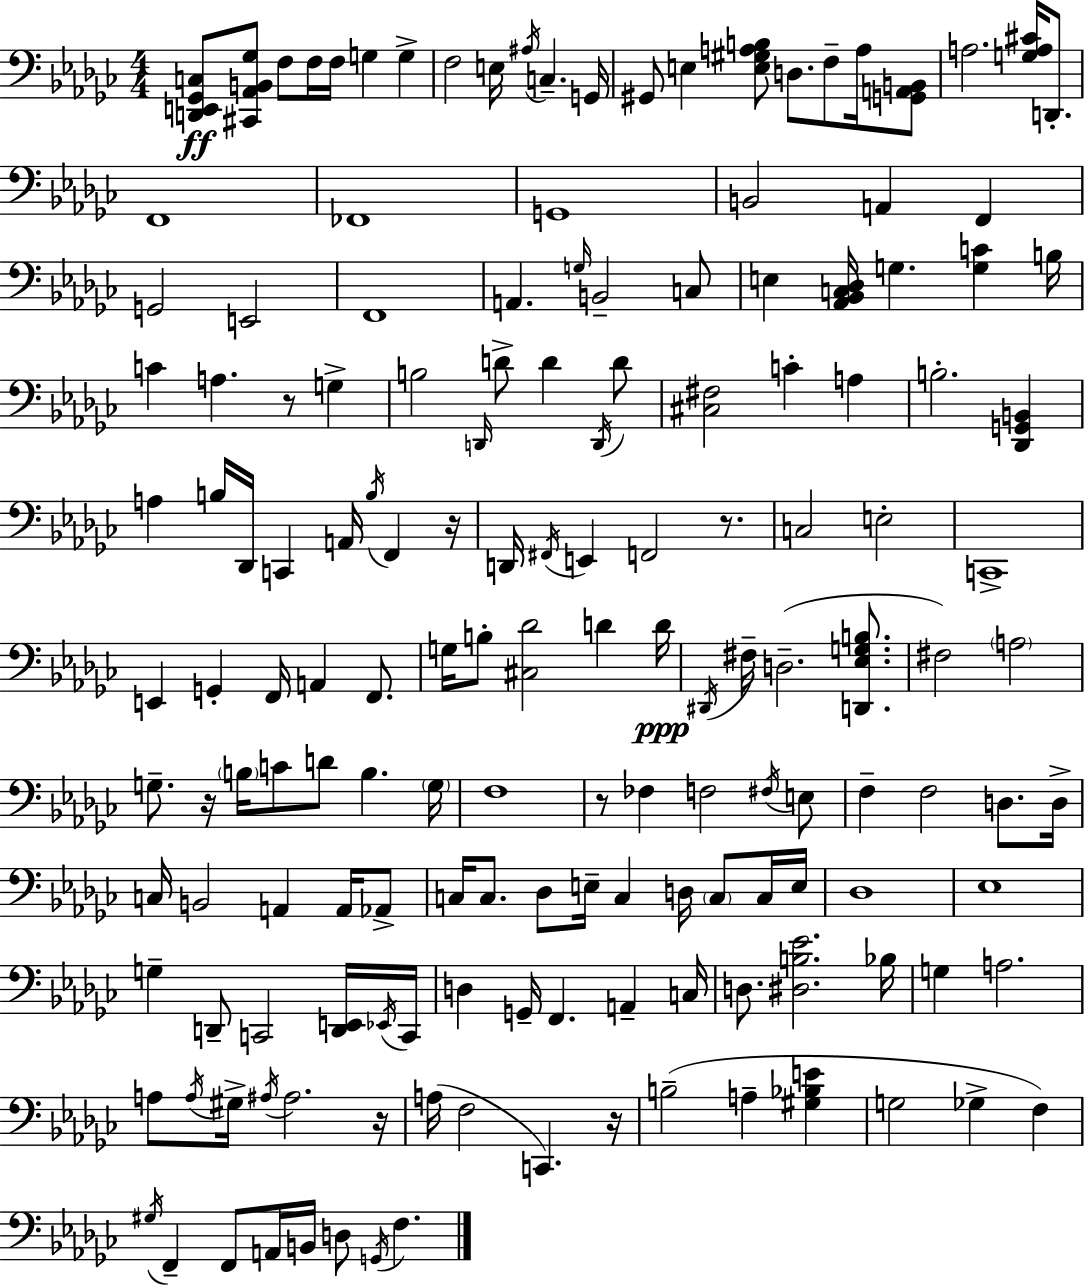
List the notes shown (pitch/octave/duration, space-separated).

[D2,E2,Gb2,C3]/e [C#2,Ab2,B2,Gb3]/e F3/e F3/s F3/s G3/q G3/q F3/h E3/s {A#3/s} C3/q. G2/s G#2/e E3/q [E3,G#3,A3,B3]/e D3/e. F3/e A3/s [G2,A2,B2]/e A3/h. [G3,A3,C#4]/s D2/e. F2/w Fb2/w G2/w B2/h A2/q F2/q G2/h E2/h F2/w A2/q. {G3/s} B2/h C3/e E3/q [Ab2,Bb2,C3,Db3]/s G3/q. [G3,C4]/q B3/s C4/q A3/q. R/e G3/q B3/h {D2/s} D4/e D4/q {D2/s} D4/e [C#3,F#3]/h C4/q A3/q B3/h. [Db2,G2,B2]/q A3/q B3/s Db2/s C2/q A2/s {B3/s} F2/q R/s D2/s {F#2/s} E2/q F2/h R/e. C3/h E3/h C2/w E2/q G2/q F2/s A2/q F2/e. G3/s B3/e [C#3,Db4]/h D4/q D4/s {D#2/s} F#3/s D3/h. [D2,Eb3,G3,B3]/e. F#3/h A3/h G3/e. R/s B3/s C4/e D4/e B3/q. G3/s F3/w R/e Fb3/q F3/h {F#3/s} E3/e F3/q F3/h D3/e. D3/s C3/s B2/h A2/q A2/s Ab2/e C3/s C3/e. Db3/e E3/s C3/q D3/s C3/e C3/s E3/s Db3/w Eb3/w G3/q D2/e C2/h [D2,E2]/s {Eb2/s} C2/s D3/q G2/s F2/q. A2/q C3/s D3/e. [D#3,B3,Eb4]/h. Bb3/s G3/q A3/h. A3/e {A3/s} G#3/s {A#3/s} A#3/h. R/s A3/s F3/h C2/q. R/s B3/h A3/q [G#3,Bb3,E4]/q G3/h Gb3/q F3/q {G#3/s} F2/q F2/e A2/s B2/s D3/e {G2/s} F3/q.